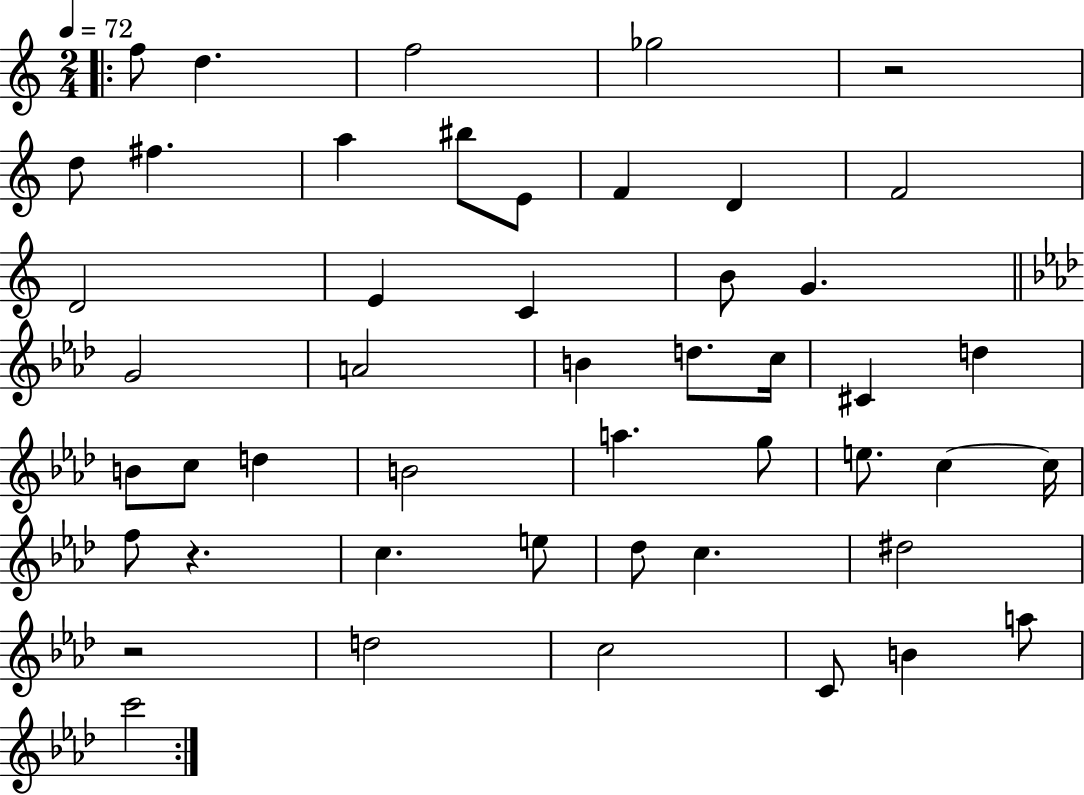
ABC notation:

X:1
T:
M:2/4
L:1/8
Q:1/4=72
K:C
|: f d3 | f4 | _g4 | z4 |
d ^f3 | a2 ^b E | F2 D2 | F4 |
D4 | E2 C2 | B G3 ||
K:Ab
G4 | =A4 | =B2 =d3/2 c/2 | ^C2 =d2 |
=B c =d2 | =B4 | =a3 g | =e3/2 c2- c/2 |
f z3 | c3 =e | d c3 | ^d4 |
z4 | =d4 | c4 | C =B2 =a |
c'4 :|